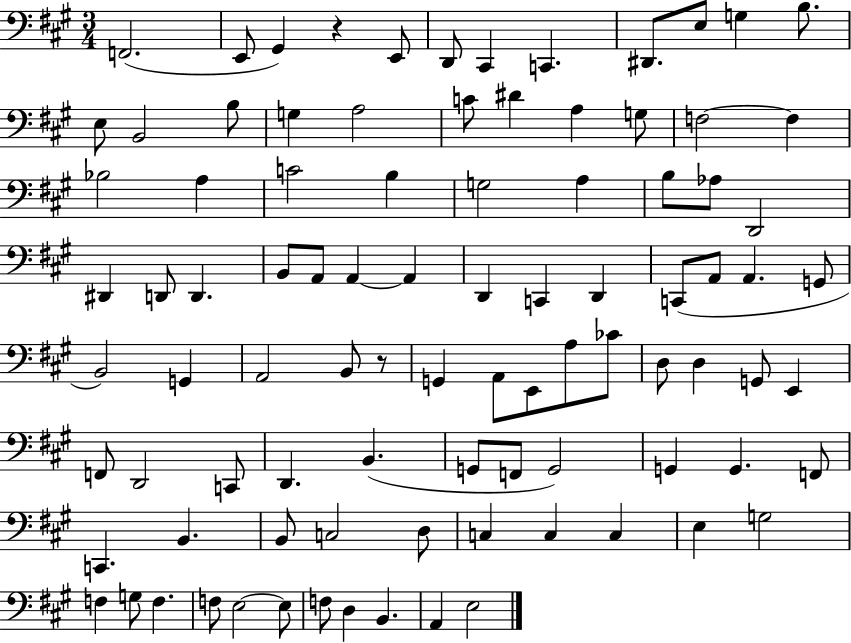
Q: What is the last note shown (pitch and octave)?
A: E3